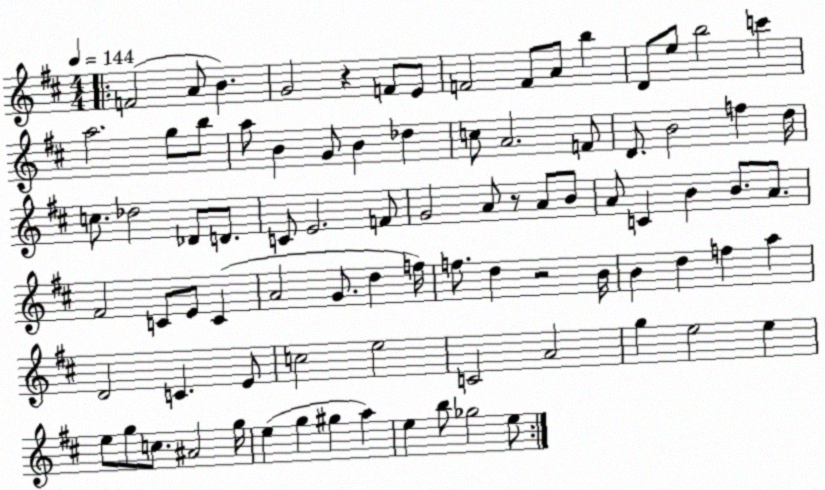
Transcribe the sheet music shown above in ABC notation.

X:1
T:
M:4/4
L:1/8
Q:1/4=144
K:D
|: (=F4 A B3) | G4 z2 =F E | =F4 =F A b2 | D e b4 =c'2 |
a6 g b | a B2 G B2 _d2 | =c A6 =F | D3/2 B4 =f2 d/2 |
=c3/2 _d4 _D =D3/2 | =C E6 =F | G4 A z A B | A =C2 B2 B3/2 A3/2 |
F4 =C E (=C2 | A4 G3/2 d2 =f/2) | =f3/2 d2 z4 B/2 | B2 d2 =f2 a2 |
D4 =C3 E | =c4 e4 | =C4 A4 | g2 e4 e2 |
e g =c3/2 ^A4 g/2 | (e2 g2 ^g2 a2) | e2 b _g4 e :|